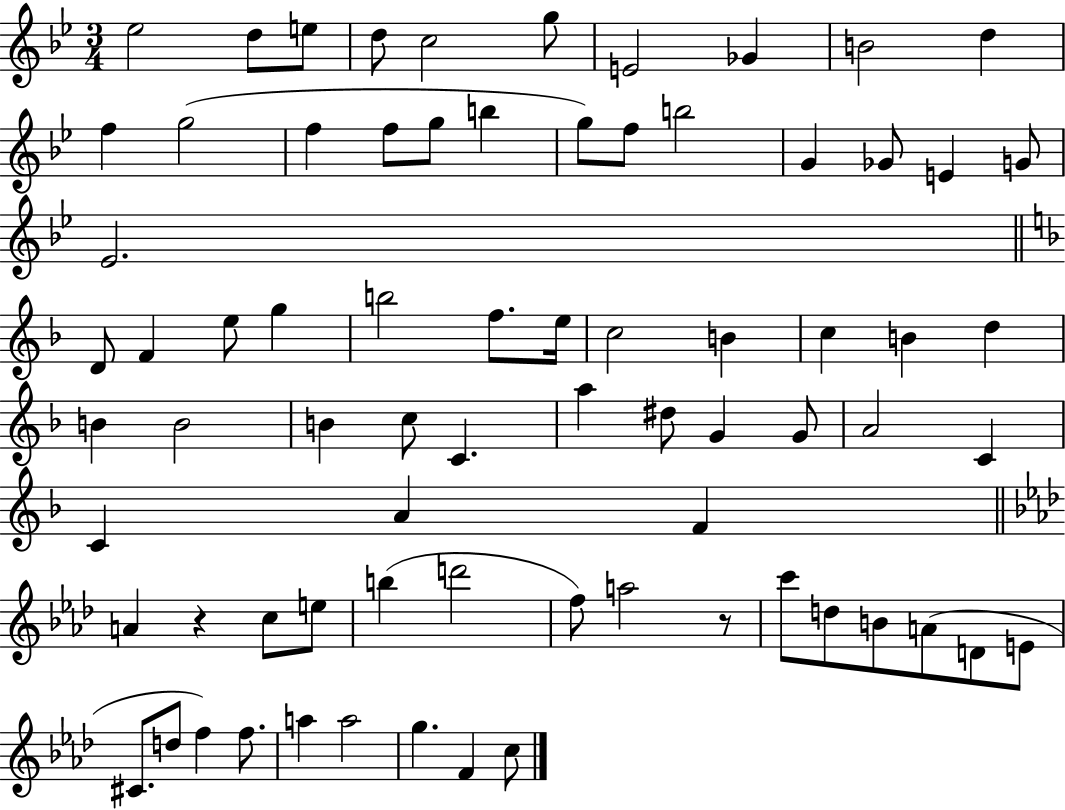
{
  \clef treble
  \numericTimeSignature
  \time 3/4
  \key bes \major
  ees''2 d''8 e''8 | d''8 c''2 g''8 | e'2 ges'4 | b'2 d''4 | \break f''4 g''2( | f''4 f''8 g''8 b''4 | g''8) f''8 b''2 | g'4 ges'8 e'4 g'8 | \break ees'2. | \bar "||" \break \key d \minor d'8 f'4 e''8 g''4 | b''2 f''8. e''16 | c''2 b'4 | c''4 b'4 d''4 | \break b'4 b'2 | b'4 c''8 c'4. | a''4 dis''8 g'4 g'8 | a'2 c'4 | \break c'4 a'4 f'4 | \bar "||" \break \key f \minor a'4 r4 c''8 e''8 | b''4( d'''2 | f''8) a''2 r8 | c'''8 d''8 b'8 a'8( d'8 e'8 | \break cis'8. d''8 f''4) f''8. | a''4 a''2 | g''4. f'4 c''8 | \bar "|."
}